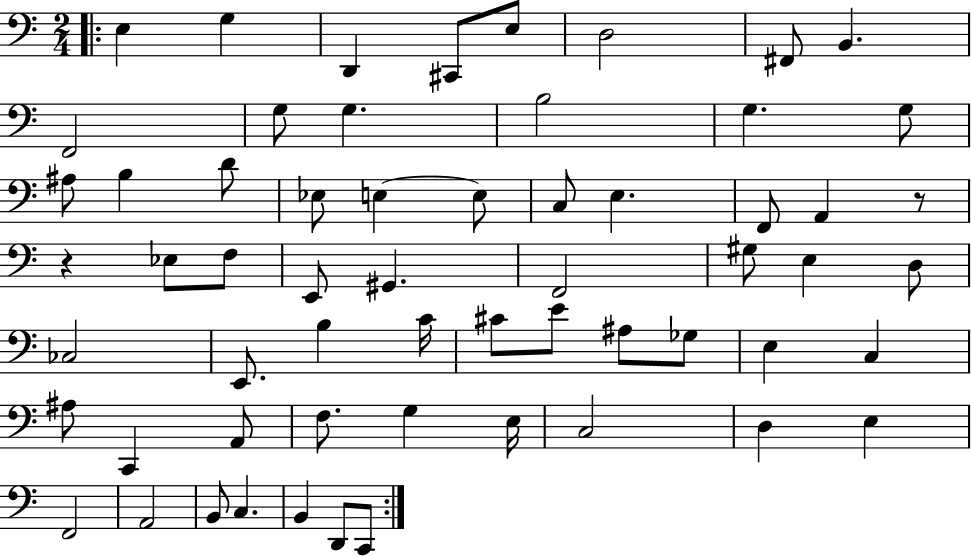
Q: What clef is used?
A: bass